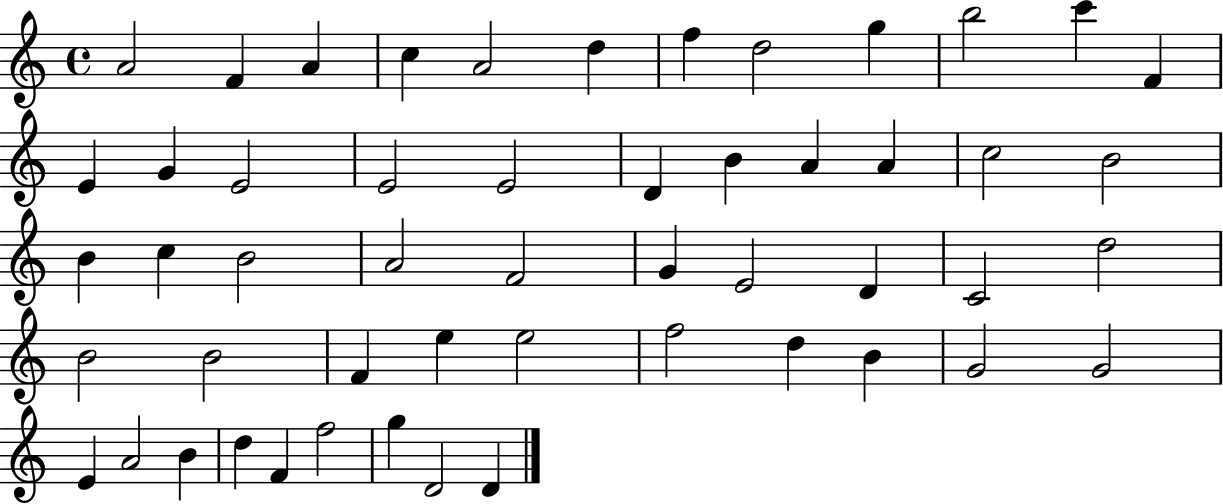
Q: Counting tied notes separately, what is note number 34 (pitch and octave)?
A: B4